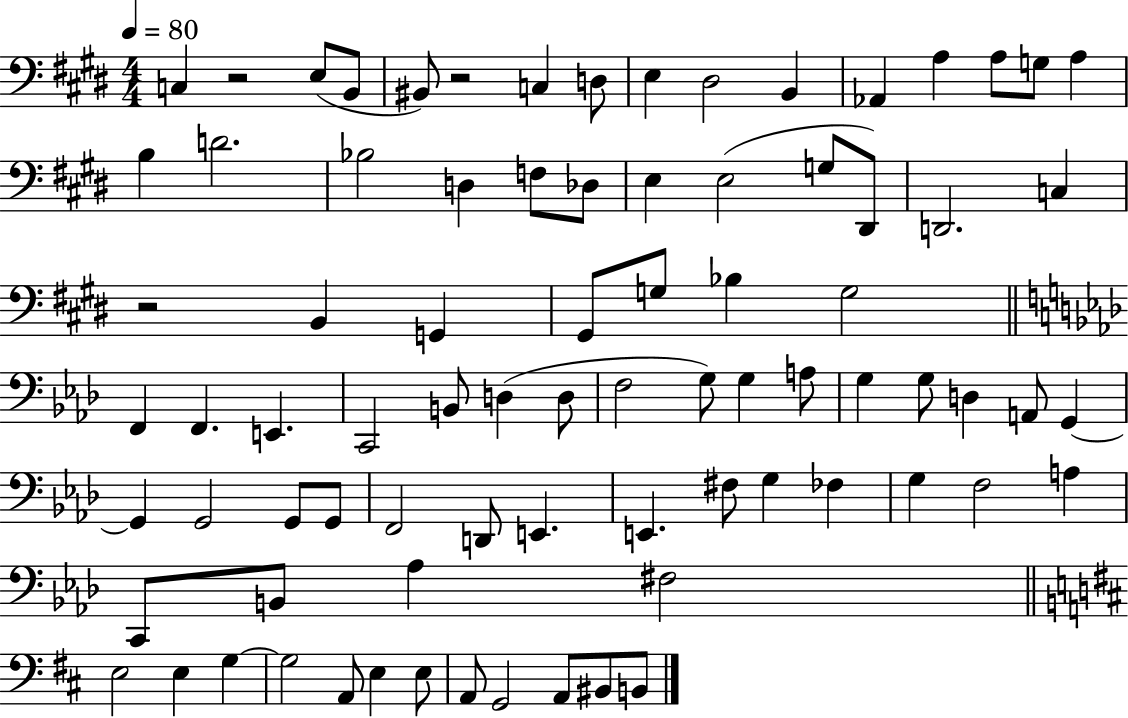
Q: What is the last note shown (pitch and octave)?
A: B2